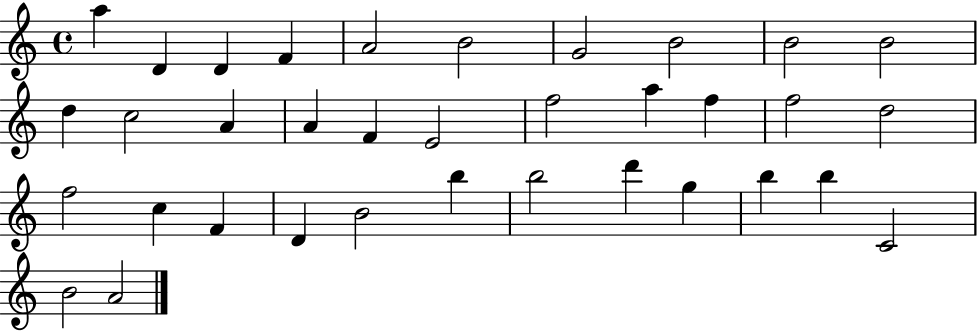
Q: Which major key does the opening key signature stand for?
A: C major